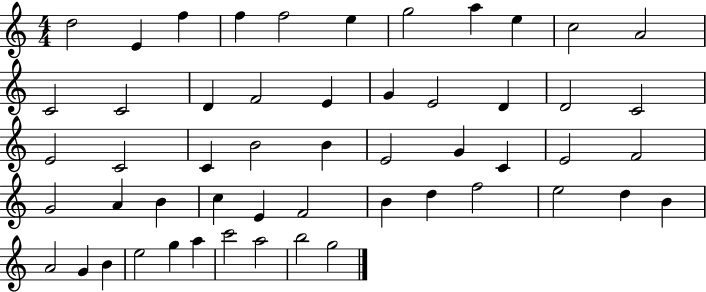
D5/h E4/q F5/q F5/q F5/h E5/q G5/h A5/q E5/q C5/h A4/h C4/h C4/h D4/q F4/h E4/q G4/q E4/h D4/q D4/h C4/h E4/h C4/h C4/q B4/h B4/q E4/h G4/q C4/q E4/h F4/h G4/h A4/q B4/q C5/q E4/q F4/h B4/q D5/q F5/h E5/h D5/q B4/q A4/h G4/q B4/q E5/h G5/q A5/q C6/h A5/h B5/h G5/h